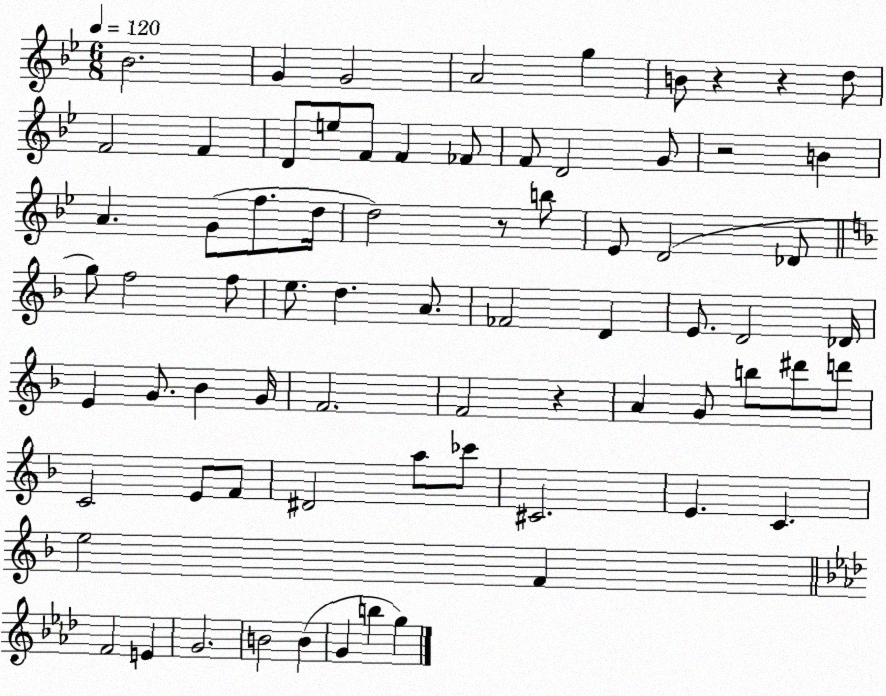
X:1
T:
M:6/8
L:1/8
Q:1/4=120
K:Bb
B6 | G2 G4 | A4 g2 | =B z2 z2 d |
F4 F2 | D =e F F2 _F | F D4 G | z4 =B2 |
A3 (G f3/2 d/2 | d4) z =b | E (D4 _D ||
K:F
g) f4 f | e3/2 d3 A3/2 | _F4 D2 | E3/2 D4 _D/2 |
E2 G3/2 B2 G/2 | F6 | F4 z2 | A2 G =b ^d' =d' |
C4 E F | ^D4 a _c' | ^C6 | E3 C3 |
e4 F2 ||
K:Ab
F4 =E2 | G6 | =B4 (=B2 | G2 =b2 g2) |]